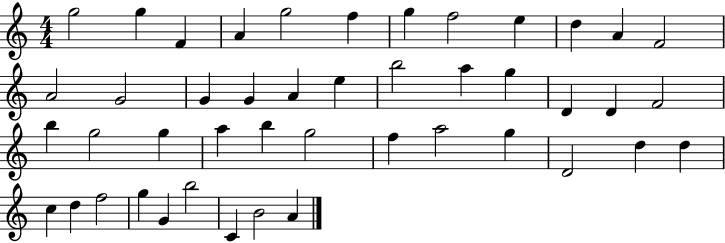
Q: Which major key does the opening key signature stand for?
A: C major